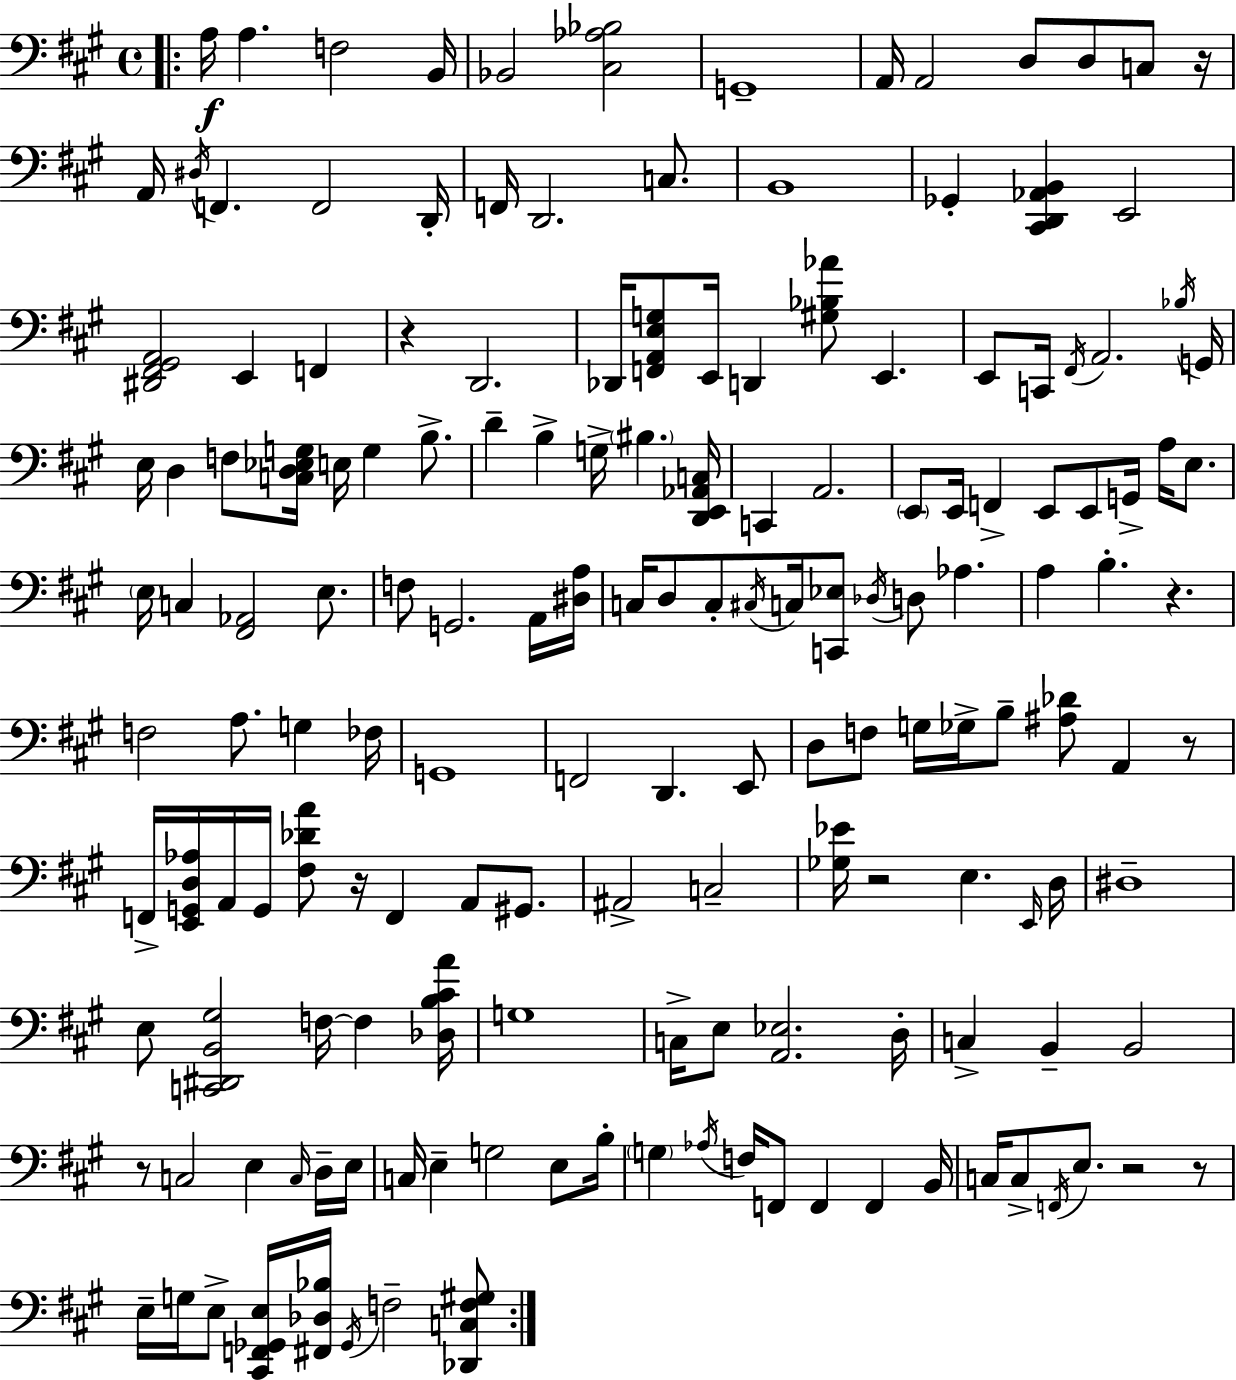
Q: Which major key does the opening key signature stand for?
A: A major